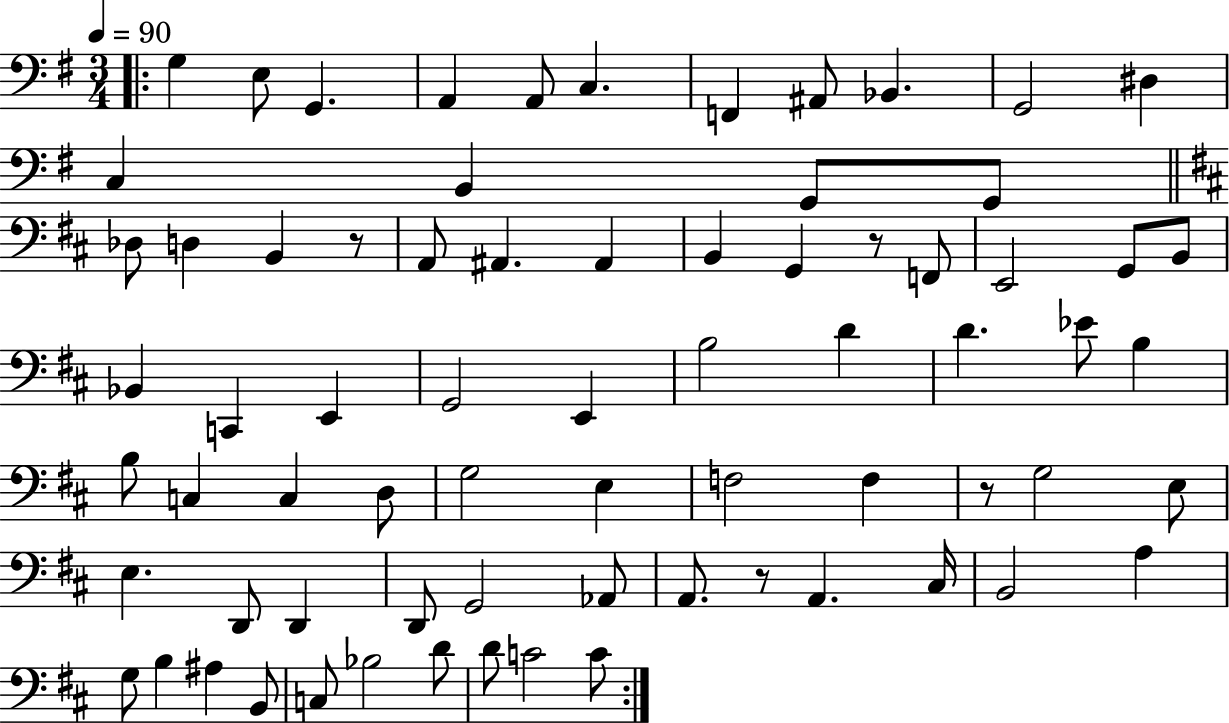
{
  \clef bass
  \numericTimeSignature
  \time 3/4
  \key g \major
  \tempo 4 = 90
  \repeat volta 2 { \bar ".|:" g4 e8 g,4. | a,4 a,8 c4. | f,4 ais,8 bes,4. | g,2 dis4 | \break c4 b,4 g,8 g,8 | \bar "||" \break \key d \major des8 d4 b,4 r8 | a,8 ais,4. ais,4 | b,4 g,4 r8 f,8 | e,2 g,8 b,8 | \break bes,4 c,4 e,4 | g,2 e,4 | b2 d'4 | d'4. ees'8 b4 | \break b8 c4 c4 d8 | g2 e4 | f2 f4 | r8 g2 e8 | \break e4. d,8 d,4 | d,8 g,2 aes,8 | a,8. r8 a,4. cis16 | b,2 a4 | \break g8 b4 ais4 b,8 | c8 bes2 d'8 | d'8 c'2 c'8 | }
}